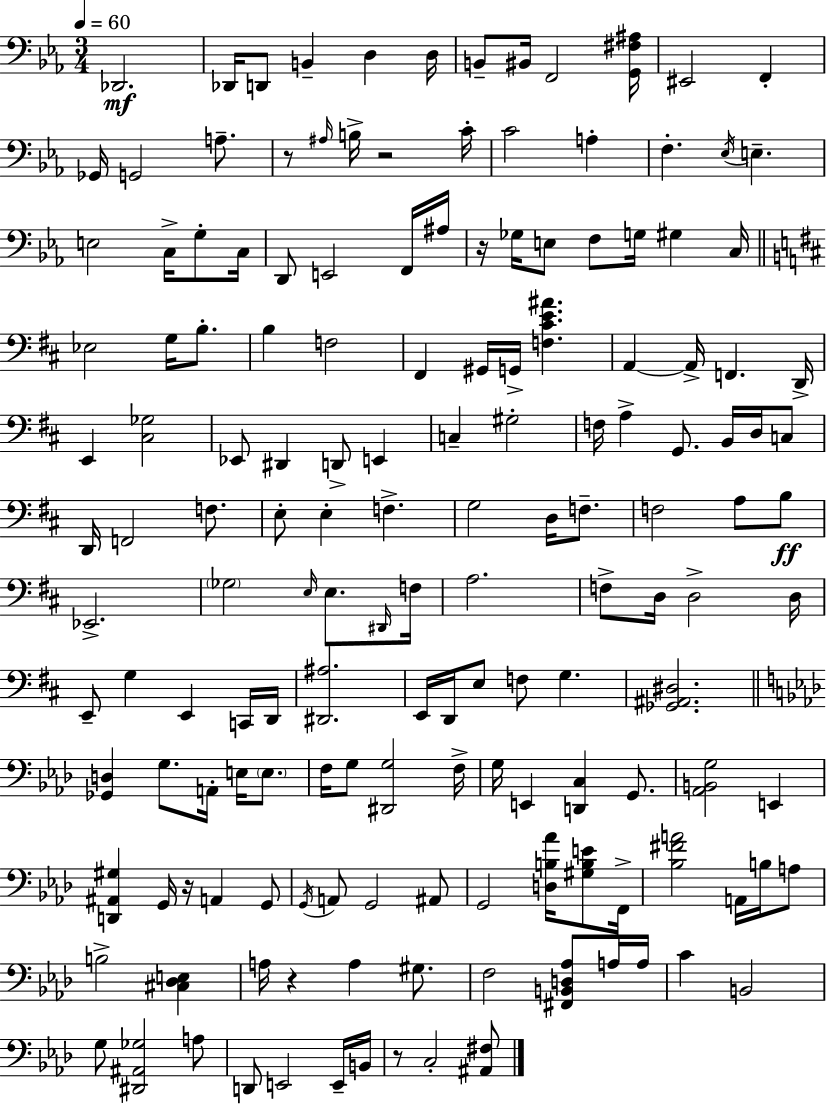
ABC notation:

X:1
T:
M:3/4
L:1/8
Q:1/4=60
K:Eb clef=bass
!mf!_D,,6 | _D,,/2 =D,, !tenuto!=B,,2 =D,2 =D,/2 | !tenuto!=B,, ^B,,/2 F,,4 [G,,^F,^A,]/2 | ^E,,4 .F,,2 |
_G,,/2 =G,,4 !tenuto!=A,3/2 | z {^A,/2} !accent!=B,/2 z4 .C/2 | C4 .=A,2 | .F,3 {/E,/2} !tenuto!=E,3 |
=E,4 !accent!C,/2 .G, C,/2 | D,, =E,,4 F,,/2 ^A,/2 | z/2 _G,/2 =E, F, =G,/2 ^G,2 C,/2 ||
K:D clef=bass
_E,4 G,/2 .B,3/2 | B,2 =F,4 | F,,2 ^G,,/2 !accent!=G,,/2 [=F,CE^A]3 | A,,2- !accent!A,,/2 =F,,3 !accent!D,,/2 |
E,,2 [C,_G,]4 | _E,, ^D,,2 !accent!=D,, =E,,2 | !tenuto!=C,2 .^G,4 | =F,/2 !accent!A,2 G,,3/2 B,,/2 D,/2 =C, |
D,,/2 =F,,4 =F,3/2 | .E, .E,2 !accent!=F,3 | G,4 D,/2 !tenuto!=F,3/2 | =F,4 A, !ff!B, |
!accent!_E,,6 | _G,4 {E,/2} E,3/2 {^D,,/2} =F,/2 | A,6 | !accent!=F, D,/2 !accent!D,4 D,/2 |
!tenuto!E,, G,2 E,,2 =C,,/2 D,,/2 | [^D,,^A,]6 | E,,/2 D,,/2 E, =F, G,3 | [_G,,^A,,^D,]6 ||
K:Ab clef=bass
[_G,,=D,]2 =G,3/2 .=A,,/2 =E,/2 =E,3/2 | F,/2 G, [^D,,G,]4 !accent!F,/2 | G,/2 =E,,2 [=D,,C,]2 G,,3/2 | [A,,=B,,G,]4 =E,,2 |
[=D,,^A,,^G,]2 =G,,/2 z/2 =A,,2 =G,, | {/G,,/2} =A,, G,,4 ^A,, | G,,4 [=D,=B,A]/2 [^G,=B,=E] !accent!F,,/2 | [B,^F=A]4 =A,,/2 =B,/2 =A, |
!accent!=B,4 [^C,D,=E,]2 | =A,/2 z2 =A,2 ^G,3/2 | F,4 [^F,,=B,,=D,A,] =A,/2 =A,/2 | C2 =B,,4 |
G, [^D,,^A,,_G,]4 =A, | =D,, =E,,4 !tenuto!=E,,/2 =B,,/2 | z .C,4 [^A,,^F,] |]